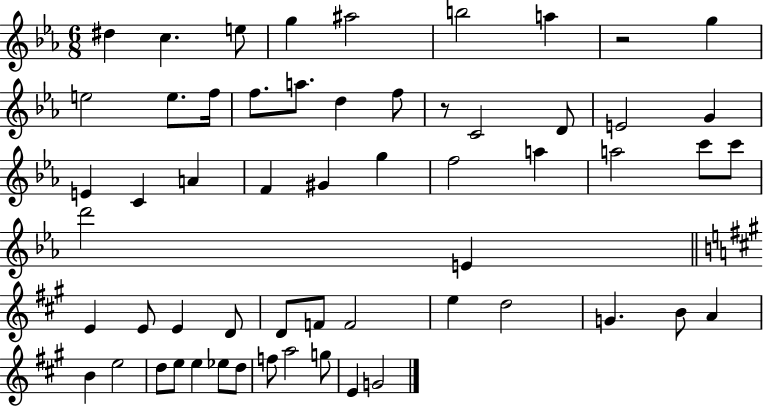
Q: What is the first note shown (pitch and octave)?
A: D#5